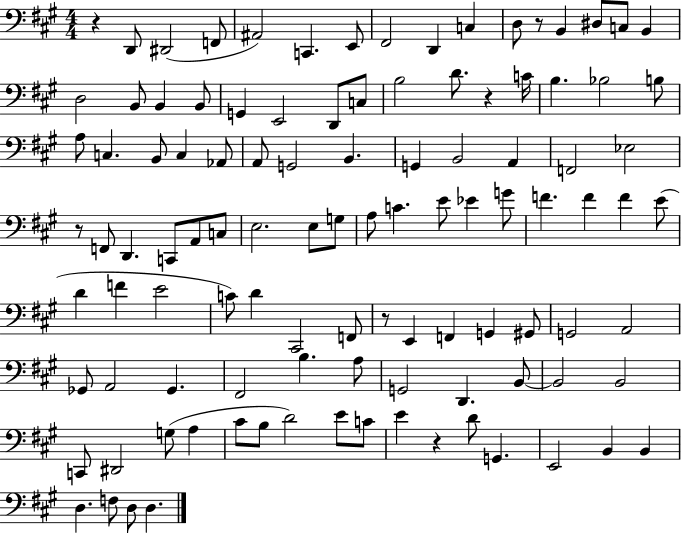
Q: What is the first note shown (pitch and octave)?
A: D2